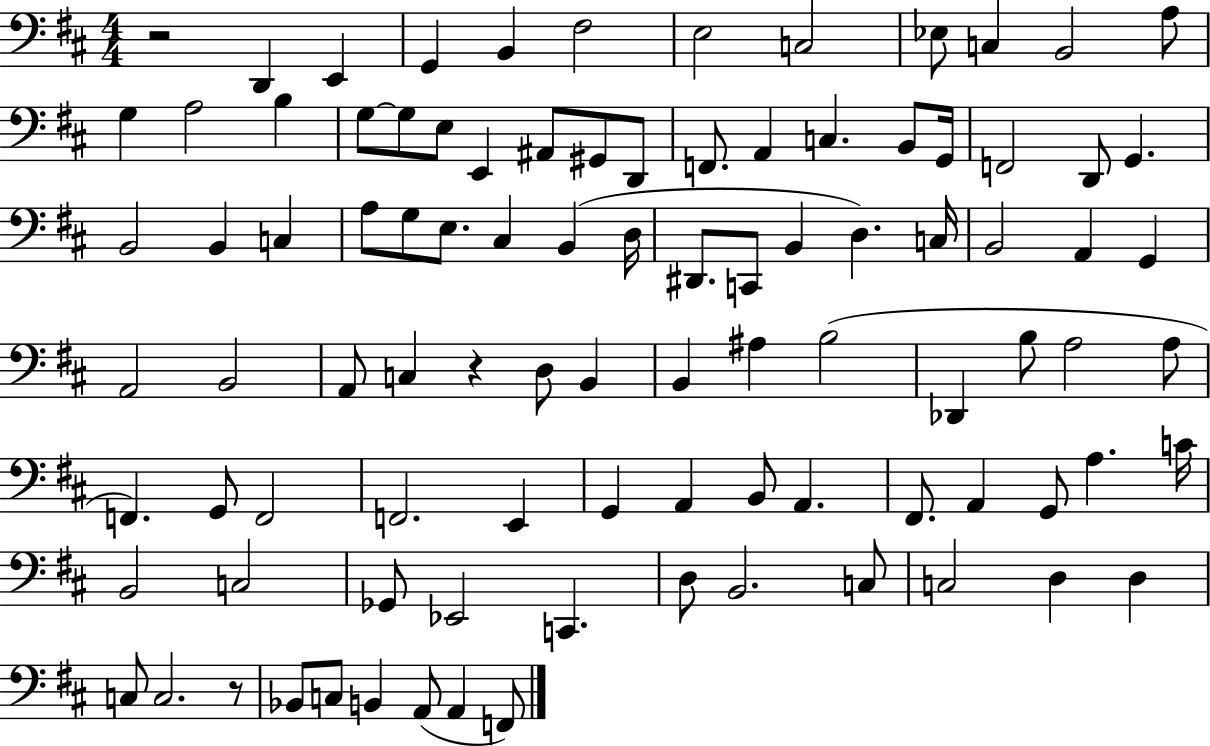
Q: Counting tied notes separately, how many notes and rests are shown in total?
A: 95